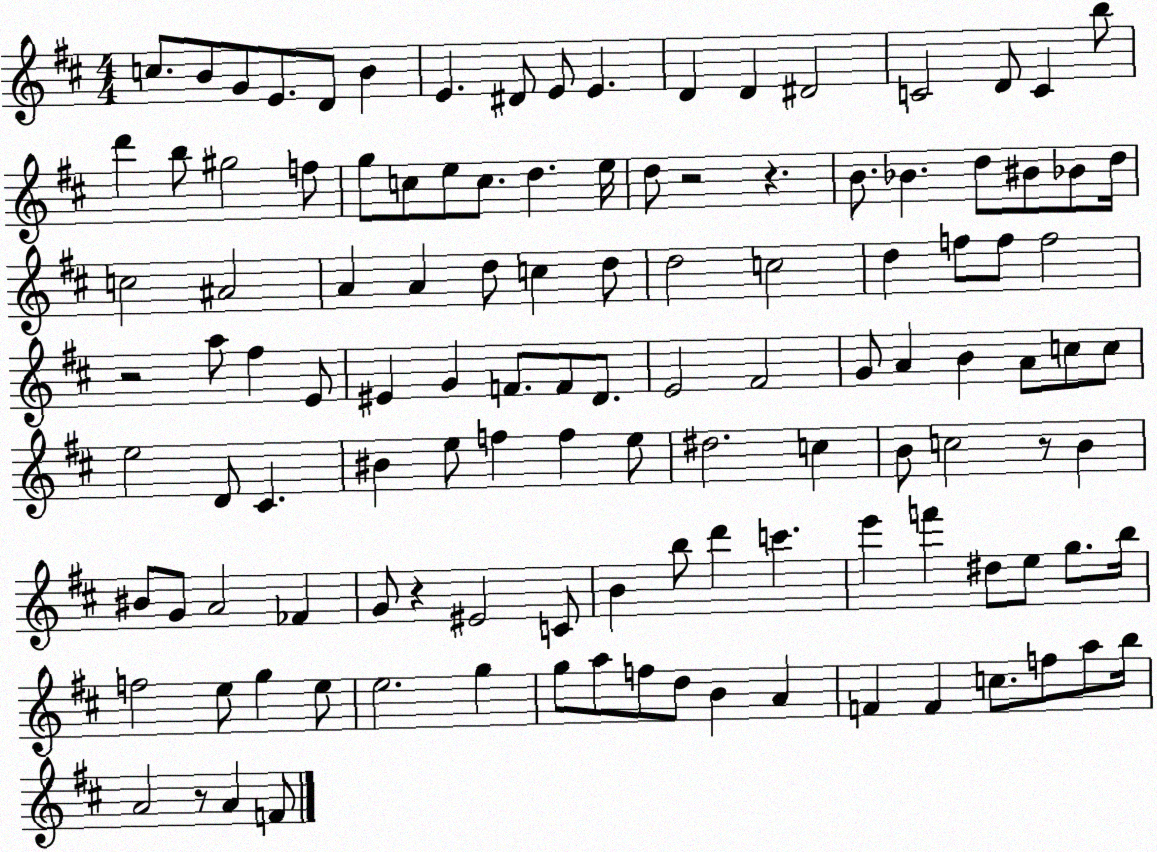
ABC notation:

X:1
T:
M:4/4
L:1/8
K:D
=c3/2 B G E3/2 D B2 | E3 ^D E E3 | D2 D2 ^D4 | =C4 D =C2 b |
d'2 b ^g4 =f | g =c e =c3/2 d3 e/2 | d z4 z3 | B3/2 _B3 d ^B _B d/2 |
=c4 ^A4 | A2 A2 d =c2 d | d4 =c4 | d2 =f =f =f4 |
z4 a f2 E | ^E2 G2 =F3/2 =F D3/2 | E4 F4 | G A2 B2 A =c =c |
e4 D C3 | ^B2 e =f2 =f2 e | ^d6 =c2 | B =c4 z B2 |
^B G A4 _F2 | G z2 ^E4 =C | B2 b d'2 =c'3 | e'2 =f'2 ^d e g3/2 b/2 |
=f4 e g2 e | e6 g2 | g a =f d B2 A2 | =F2 =F2 =c3/2 =f a b/2 |
A4 z A2 =F |]